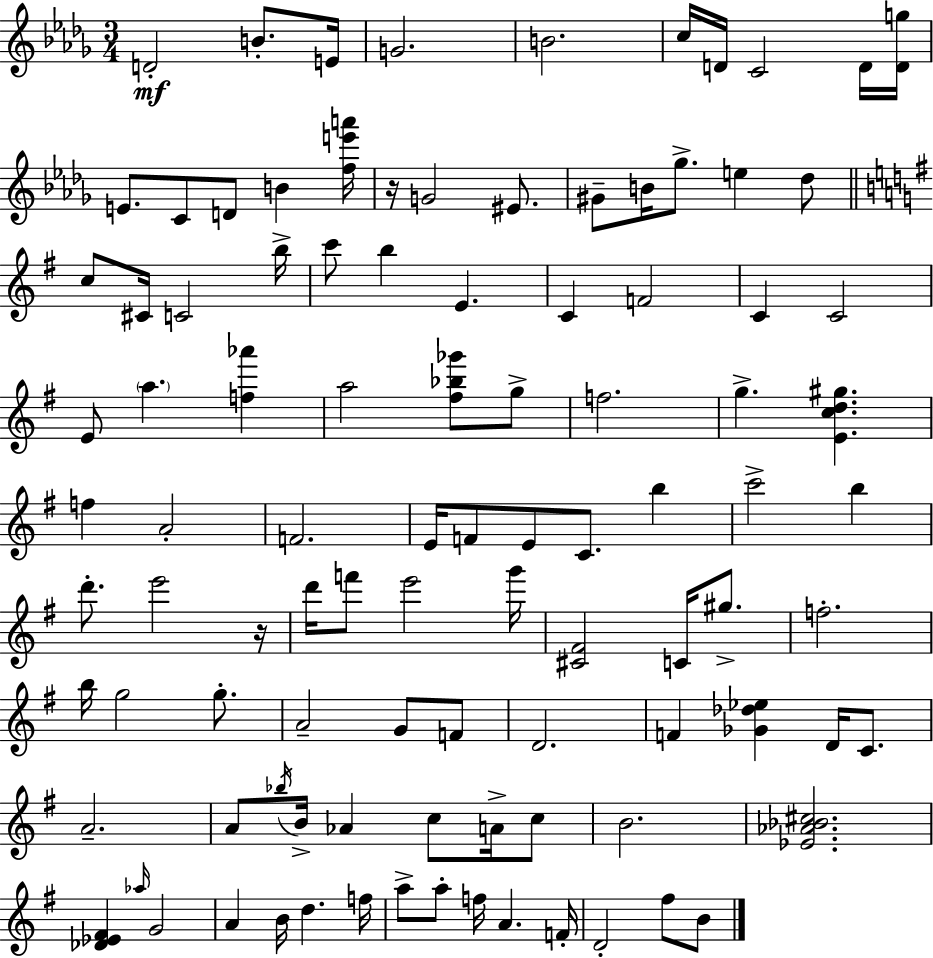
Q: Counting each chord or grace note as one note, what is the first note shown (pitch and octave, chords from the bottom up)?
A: D4